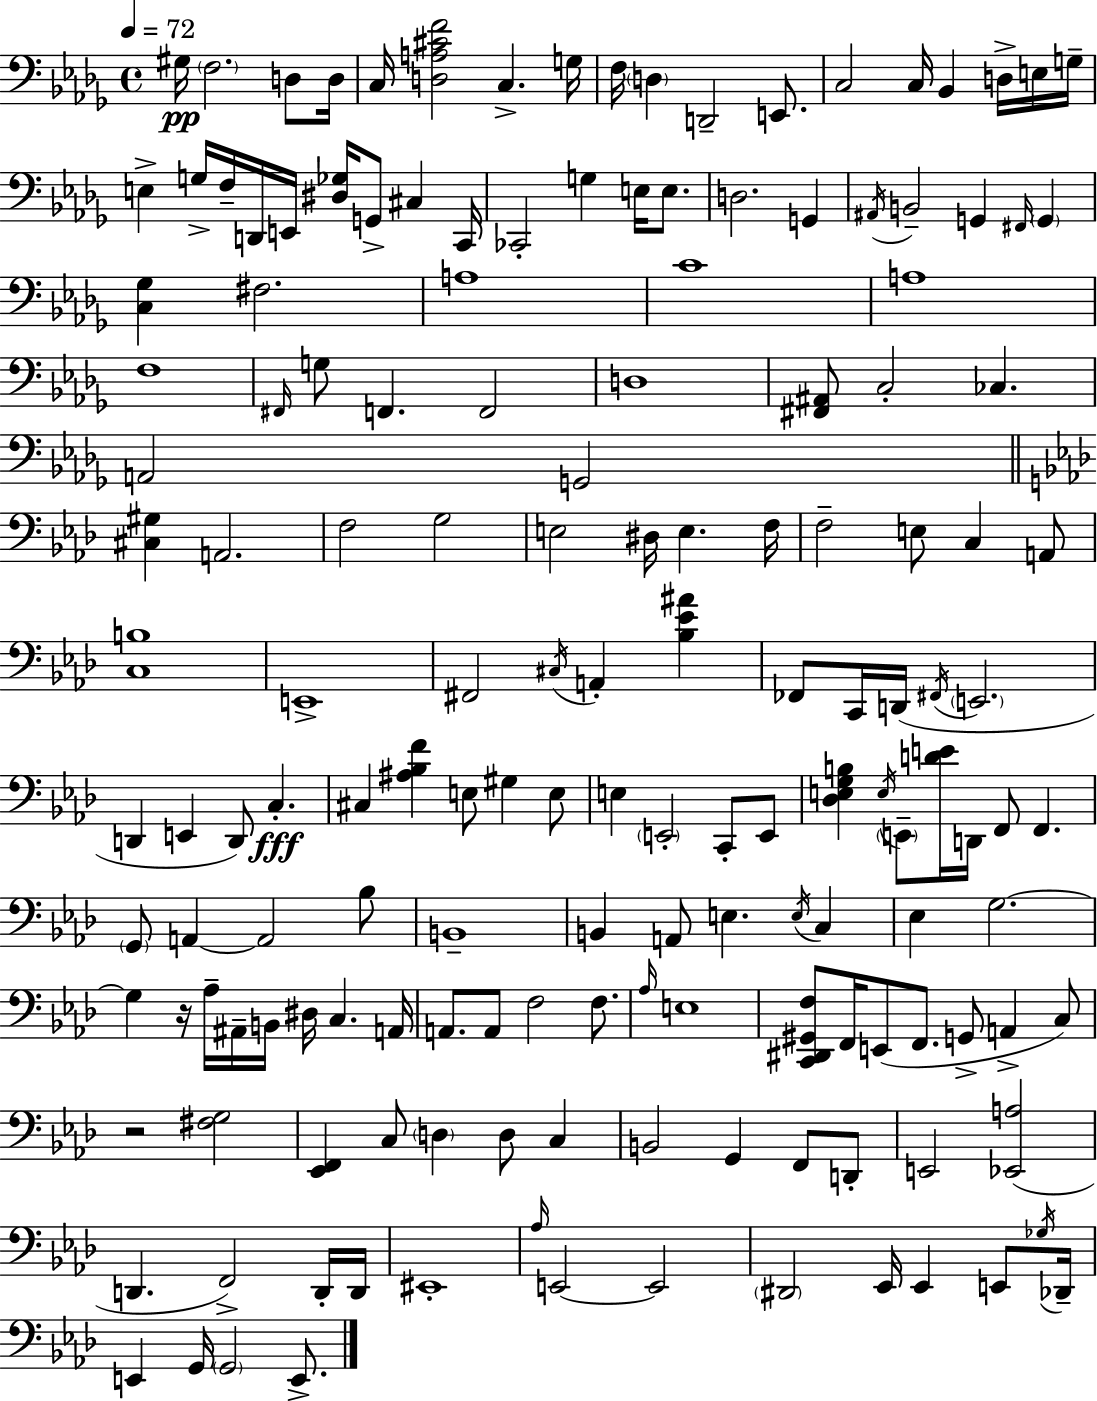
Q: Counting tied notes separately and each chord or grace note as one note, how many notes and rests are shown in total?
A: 161